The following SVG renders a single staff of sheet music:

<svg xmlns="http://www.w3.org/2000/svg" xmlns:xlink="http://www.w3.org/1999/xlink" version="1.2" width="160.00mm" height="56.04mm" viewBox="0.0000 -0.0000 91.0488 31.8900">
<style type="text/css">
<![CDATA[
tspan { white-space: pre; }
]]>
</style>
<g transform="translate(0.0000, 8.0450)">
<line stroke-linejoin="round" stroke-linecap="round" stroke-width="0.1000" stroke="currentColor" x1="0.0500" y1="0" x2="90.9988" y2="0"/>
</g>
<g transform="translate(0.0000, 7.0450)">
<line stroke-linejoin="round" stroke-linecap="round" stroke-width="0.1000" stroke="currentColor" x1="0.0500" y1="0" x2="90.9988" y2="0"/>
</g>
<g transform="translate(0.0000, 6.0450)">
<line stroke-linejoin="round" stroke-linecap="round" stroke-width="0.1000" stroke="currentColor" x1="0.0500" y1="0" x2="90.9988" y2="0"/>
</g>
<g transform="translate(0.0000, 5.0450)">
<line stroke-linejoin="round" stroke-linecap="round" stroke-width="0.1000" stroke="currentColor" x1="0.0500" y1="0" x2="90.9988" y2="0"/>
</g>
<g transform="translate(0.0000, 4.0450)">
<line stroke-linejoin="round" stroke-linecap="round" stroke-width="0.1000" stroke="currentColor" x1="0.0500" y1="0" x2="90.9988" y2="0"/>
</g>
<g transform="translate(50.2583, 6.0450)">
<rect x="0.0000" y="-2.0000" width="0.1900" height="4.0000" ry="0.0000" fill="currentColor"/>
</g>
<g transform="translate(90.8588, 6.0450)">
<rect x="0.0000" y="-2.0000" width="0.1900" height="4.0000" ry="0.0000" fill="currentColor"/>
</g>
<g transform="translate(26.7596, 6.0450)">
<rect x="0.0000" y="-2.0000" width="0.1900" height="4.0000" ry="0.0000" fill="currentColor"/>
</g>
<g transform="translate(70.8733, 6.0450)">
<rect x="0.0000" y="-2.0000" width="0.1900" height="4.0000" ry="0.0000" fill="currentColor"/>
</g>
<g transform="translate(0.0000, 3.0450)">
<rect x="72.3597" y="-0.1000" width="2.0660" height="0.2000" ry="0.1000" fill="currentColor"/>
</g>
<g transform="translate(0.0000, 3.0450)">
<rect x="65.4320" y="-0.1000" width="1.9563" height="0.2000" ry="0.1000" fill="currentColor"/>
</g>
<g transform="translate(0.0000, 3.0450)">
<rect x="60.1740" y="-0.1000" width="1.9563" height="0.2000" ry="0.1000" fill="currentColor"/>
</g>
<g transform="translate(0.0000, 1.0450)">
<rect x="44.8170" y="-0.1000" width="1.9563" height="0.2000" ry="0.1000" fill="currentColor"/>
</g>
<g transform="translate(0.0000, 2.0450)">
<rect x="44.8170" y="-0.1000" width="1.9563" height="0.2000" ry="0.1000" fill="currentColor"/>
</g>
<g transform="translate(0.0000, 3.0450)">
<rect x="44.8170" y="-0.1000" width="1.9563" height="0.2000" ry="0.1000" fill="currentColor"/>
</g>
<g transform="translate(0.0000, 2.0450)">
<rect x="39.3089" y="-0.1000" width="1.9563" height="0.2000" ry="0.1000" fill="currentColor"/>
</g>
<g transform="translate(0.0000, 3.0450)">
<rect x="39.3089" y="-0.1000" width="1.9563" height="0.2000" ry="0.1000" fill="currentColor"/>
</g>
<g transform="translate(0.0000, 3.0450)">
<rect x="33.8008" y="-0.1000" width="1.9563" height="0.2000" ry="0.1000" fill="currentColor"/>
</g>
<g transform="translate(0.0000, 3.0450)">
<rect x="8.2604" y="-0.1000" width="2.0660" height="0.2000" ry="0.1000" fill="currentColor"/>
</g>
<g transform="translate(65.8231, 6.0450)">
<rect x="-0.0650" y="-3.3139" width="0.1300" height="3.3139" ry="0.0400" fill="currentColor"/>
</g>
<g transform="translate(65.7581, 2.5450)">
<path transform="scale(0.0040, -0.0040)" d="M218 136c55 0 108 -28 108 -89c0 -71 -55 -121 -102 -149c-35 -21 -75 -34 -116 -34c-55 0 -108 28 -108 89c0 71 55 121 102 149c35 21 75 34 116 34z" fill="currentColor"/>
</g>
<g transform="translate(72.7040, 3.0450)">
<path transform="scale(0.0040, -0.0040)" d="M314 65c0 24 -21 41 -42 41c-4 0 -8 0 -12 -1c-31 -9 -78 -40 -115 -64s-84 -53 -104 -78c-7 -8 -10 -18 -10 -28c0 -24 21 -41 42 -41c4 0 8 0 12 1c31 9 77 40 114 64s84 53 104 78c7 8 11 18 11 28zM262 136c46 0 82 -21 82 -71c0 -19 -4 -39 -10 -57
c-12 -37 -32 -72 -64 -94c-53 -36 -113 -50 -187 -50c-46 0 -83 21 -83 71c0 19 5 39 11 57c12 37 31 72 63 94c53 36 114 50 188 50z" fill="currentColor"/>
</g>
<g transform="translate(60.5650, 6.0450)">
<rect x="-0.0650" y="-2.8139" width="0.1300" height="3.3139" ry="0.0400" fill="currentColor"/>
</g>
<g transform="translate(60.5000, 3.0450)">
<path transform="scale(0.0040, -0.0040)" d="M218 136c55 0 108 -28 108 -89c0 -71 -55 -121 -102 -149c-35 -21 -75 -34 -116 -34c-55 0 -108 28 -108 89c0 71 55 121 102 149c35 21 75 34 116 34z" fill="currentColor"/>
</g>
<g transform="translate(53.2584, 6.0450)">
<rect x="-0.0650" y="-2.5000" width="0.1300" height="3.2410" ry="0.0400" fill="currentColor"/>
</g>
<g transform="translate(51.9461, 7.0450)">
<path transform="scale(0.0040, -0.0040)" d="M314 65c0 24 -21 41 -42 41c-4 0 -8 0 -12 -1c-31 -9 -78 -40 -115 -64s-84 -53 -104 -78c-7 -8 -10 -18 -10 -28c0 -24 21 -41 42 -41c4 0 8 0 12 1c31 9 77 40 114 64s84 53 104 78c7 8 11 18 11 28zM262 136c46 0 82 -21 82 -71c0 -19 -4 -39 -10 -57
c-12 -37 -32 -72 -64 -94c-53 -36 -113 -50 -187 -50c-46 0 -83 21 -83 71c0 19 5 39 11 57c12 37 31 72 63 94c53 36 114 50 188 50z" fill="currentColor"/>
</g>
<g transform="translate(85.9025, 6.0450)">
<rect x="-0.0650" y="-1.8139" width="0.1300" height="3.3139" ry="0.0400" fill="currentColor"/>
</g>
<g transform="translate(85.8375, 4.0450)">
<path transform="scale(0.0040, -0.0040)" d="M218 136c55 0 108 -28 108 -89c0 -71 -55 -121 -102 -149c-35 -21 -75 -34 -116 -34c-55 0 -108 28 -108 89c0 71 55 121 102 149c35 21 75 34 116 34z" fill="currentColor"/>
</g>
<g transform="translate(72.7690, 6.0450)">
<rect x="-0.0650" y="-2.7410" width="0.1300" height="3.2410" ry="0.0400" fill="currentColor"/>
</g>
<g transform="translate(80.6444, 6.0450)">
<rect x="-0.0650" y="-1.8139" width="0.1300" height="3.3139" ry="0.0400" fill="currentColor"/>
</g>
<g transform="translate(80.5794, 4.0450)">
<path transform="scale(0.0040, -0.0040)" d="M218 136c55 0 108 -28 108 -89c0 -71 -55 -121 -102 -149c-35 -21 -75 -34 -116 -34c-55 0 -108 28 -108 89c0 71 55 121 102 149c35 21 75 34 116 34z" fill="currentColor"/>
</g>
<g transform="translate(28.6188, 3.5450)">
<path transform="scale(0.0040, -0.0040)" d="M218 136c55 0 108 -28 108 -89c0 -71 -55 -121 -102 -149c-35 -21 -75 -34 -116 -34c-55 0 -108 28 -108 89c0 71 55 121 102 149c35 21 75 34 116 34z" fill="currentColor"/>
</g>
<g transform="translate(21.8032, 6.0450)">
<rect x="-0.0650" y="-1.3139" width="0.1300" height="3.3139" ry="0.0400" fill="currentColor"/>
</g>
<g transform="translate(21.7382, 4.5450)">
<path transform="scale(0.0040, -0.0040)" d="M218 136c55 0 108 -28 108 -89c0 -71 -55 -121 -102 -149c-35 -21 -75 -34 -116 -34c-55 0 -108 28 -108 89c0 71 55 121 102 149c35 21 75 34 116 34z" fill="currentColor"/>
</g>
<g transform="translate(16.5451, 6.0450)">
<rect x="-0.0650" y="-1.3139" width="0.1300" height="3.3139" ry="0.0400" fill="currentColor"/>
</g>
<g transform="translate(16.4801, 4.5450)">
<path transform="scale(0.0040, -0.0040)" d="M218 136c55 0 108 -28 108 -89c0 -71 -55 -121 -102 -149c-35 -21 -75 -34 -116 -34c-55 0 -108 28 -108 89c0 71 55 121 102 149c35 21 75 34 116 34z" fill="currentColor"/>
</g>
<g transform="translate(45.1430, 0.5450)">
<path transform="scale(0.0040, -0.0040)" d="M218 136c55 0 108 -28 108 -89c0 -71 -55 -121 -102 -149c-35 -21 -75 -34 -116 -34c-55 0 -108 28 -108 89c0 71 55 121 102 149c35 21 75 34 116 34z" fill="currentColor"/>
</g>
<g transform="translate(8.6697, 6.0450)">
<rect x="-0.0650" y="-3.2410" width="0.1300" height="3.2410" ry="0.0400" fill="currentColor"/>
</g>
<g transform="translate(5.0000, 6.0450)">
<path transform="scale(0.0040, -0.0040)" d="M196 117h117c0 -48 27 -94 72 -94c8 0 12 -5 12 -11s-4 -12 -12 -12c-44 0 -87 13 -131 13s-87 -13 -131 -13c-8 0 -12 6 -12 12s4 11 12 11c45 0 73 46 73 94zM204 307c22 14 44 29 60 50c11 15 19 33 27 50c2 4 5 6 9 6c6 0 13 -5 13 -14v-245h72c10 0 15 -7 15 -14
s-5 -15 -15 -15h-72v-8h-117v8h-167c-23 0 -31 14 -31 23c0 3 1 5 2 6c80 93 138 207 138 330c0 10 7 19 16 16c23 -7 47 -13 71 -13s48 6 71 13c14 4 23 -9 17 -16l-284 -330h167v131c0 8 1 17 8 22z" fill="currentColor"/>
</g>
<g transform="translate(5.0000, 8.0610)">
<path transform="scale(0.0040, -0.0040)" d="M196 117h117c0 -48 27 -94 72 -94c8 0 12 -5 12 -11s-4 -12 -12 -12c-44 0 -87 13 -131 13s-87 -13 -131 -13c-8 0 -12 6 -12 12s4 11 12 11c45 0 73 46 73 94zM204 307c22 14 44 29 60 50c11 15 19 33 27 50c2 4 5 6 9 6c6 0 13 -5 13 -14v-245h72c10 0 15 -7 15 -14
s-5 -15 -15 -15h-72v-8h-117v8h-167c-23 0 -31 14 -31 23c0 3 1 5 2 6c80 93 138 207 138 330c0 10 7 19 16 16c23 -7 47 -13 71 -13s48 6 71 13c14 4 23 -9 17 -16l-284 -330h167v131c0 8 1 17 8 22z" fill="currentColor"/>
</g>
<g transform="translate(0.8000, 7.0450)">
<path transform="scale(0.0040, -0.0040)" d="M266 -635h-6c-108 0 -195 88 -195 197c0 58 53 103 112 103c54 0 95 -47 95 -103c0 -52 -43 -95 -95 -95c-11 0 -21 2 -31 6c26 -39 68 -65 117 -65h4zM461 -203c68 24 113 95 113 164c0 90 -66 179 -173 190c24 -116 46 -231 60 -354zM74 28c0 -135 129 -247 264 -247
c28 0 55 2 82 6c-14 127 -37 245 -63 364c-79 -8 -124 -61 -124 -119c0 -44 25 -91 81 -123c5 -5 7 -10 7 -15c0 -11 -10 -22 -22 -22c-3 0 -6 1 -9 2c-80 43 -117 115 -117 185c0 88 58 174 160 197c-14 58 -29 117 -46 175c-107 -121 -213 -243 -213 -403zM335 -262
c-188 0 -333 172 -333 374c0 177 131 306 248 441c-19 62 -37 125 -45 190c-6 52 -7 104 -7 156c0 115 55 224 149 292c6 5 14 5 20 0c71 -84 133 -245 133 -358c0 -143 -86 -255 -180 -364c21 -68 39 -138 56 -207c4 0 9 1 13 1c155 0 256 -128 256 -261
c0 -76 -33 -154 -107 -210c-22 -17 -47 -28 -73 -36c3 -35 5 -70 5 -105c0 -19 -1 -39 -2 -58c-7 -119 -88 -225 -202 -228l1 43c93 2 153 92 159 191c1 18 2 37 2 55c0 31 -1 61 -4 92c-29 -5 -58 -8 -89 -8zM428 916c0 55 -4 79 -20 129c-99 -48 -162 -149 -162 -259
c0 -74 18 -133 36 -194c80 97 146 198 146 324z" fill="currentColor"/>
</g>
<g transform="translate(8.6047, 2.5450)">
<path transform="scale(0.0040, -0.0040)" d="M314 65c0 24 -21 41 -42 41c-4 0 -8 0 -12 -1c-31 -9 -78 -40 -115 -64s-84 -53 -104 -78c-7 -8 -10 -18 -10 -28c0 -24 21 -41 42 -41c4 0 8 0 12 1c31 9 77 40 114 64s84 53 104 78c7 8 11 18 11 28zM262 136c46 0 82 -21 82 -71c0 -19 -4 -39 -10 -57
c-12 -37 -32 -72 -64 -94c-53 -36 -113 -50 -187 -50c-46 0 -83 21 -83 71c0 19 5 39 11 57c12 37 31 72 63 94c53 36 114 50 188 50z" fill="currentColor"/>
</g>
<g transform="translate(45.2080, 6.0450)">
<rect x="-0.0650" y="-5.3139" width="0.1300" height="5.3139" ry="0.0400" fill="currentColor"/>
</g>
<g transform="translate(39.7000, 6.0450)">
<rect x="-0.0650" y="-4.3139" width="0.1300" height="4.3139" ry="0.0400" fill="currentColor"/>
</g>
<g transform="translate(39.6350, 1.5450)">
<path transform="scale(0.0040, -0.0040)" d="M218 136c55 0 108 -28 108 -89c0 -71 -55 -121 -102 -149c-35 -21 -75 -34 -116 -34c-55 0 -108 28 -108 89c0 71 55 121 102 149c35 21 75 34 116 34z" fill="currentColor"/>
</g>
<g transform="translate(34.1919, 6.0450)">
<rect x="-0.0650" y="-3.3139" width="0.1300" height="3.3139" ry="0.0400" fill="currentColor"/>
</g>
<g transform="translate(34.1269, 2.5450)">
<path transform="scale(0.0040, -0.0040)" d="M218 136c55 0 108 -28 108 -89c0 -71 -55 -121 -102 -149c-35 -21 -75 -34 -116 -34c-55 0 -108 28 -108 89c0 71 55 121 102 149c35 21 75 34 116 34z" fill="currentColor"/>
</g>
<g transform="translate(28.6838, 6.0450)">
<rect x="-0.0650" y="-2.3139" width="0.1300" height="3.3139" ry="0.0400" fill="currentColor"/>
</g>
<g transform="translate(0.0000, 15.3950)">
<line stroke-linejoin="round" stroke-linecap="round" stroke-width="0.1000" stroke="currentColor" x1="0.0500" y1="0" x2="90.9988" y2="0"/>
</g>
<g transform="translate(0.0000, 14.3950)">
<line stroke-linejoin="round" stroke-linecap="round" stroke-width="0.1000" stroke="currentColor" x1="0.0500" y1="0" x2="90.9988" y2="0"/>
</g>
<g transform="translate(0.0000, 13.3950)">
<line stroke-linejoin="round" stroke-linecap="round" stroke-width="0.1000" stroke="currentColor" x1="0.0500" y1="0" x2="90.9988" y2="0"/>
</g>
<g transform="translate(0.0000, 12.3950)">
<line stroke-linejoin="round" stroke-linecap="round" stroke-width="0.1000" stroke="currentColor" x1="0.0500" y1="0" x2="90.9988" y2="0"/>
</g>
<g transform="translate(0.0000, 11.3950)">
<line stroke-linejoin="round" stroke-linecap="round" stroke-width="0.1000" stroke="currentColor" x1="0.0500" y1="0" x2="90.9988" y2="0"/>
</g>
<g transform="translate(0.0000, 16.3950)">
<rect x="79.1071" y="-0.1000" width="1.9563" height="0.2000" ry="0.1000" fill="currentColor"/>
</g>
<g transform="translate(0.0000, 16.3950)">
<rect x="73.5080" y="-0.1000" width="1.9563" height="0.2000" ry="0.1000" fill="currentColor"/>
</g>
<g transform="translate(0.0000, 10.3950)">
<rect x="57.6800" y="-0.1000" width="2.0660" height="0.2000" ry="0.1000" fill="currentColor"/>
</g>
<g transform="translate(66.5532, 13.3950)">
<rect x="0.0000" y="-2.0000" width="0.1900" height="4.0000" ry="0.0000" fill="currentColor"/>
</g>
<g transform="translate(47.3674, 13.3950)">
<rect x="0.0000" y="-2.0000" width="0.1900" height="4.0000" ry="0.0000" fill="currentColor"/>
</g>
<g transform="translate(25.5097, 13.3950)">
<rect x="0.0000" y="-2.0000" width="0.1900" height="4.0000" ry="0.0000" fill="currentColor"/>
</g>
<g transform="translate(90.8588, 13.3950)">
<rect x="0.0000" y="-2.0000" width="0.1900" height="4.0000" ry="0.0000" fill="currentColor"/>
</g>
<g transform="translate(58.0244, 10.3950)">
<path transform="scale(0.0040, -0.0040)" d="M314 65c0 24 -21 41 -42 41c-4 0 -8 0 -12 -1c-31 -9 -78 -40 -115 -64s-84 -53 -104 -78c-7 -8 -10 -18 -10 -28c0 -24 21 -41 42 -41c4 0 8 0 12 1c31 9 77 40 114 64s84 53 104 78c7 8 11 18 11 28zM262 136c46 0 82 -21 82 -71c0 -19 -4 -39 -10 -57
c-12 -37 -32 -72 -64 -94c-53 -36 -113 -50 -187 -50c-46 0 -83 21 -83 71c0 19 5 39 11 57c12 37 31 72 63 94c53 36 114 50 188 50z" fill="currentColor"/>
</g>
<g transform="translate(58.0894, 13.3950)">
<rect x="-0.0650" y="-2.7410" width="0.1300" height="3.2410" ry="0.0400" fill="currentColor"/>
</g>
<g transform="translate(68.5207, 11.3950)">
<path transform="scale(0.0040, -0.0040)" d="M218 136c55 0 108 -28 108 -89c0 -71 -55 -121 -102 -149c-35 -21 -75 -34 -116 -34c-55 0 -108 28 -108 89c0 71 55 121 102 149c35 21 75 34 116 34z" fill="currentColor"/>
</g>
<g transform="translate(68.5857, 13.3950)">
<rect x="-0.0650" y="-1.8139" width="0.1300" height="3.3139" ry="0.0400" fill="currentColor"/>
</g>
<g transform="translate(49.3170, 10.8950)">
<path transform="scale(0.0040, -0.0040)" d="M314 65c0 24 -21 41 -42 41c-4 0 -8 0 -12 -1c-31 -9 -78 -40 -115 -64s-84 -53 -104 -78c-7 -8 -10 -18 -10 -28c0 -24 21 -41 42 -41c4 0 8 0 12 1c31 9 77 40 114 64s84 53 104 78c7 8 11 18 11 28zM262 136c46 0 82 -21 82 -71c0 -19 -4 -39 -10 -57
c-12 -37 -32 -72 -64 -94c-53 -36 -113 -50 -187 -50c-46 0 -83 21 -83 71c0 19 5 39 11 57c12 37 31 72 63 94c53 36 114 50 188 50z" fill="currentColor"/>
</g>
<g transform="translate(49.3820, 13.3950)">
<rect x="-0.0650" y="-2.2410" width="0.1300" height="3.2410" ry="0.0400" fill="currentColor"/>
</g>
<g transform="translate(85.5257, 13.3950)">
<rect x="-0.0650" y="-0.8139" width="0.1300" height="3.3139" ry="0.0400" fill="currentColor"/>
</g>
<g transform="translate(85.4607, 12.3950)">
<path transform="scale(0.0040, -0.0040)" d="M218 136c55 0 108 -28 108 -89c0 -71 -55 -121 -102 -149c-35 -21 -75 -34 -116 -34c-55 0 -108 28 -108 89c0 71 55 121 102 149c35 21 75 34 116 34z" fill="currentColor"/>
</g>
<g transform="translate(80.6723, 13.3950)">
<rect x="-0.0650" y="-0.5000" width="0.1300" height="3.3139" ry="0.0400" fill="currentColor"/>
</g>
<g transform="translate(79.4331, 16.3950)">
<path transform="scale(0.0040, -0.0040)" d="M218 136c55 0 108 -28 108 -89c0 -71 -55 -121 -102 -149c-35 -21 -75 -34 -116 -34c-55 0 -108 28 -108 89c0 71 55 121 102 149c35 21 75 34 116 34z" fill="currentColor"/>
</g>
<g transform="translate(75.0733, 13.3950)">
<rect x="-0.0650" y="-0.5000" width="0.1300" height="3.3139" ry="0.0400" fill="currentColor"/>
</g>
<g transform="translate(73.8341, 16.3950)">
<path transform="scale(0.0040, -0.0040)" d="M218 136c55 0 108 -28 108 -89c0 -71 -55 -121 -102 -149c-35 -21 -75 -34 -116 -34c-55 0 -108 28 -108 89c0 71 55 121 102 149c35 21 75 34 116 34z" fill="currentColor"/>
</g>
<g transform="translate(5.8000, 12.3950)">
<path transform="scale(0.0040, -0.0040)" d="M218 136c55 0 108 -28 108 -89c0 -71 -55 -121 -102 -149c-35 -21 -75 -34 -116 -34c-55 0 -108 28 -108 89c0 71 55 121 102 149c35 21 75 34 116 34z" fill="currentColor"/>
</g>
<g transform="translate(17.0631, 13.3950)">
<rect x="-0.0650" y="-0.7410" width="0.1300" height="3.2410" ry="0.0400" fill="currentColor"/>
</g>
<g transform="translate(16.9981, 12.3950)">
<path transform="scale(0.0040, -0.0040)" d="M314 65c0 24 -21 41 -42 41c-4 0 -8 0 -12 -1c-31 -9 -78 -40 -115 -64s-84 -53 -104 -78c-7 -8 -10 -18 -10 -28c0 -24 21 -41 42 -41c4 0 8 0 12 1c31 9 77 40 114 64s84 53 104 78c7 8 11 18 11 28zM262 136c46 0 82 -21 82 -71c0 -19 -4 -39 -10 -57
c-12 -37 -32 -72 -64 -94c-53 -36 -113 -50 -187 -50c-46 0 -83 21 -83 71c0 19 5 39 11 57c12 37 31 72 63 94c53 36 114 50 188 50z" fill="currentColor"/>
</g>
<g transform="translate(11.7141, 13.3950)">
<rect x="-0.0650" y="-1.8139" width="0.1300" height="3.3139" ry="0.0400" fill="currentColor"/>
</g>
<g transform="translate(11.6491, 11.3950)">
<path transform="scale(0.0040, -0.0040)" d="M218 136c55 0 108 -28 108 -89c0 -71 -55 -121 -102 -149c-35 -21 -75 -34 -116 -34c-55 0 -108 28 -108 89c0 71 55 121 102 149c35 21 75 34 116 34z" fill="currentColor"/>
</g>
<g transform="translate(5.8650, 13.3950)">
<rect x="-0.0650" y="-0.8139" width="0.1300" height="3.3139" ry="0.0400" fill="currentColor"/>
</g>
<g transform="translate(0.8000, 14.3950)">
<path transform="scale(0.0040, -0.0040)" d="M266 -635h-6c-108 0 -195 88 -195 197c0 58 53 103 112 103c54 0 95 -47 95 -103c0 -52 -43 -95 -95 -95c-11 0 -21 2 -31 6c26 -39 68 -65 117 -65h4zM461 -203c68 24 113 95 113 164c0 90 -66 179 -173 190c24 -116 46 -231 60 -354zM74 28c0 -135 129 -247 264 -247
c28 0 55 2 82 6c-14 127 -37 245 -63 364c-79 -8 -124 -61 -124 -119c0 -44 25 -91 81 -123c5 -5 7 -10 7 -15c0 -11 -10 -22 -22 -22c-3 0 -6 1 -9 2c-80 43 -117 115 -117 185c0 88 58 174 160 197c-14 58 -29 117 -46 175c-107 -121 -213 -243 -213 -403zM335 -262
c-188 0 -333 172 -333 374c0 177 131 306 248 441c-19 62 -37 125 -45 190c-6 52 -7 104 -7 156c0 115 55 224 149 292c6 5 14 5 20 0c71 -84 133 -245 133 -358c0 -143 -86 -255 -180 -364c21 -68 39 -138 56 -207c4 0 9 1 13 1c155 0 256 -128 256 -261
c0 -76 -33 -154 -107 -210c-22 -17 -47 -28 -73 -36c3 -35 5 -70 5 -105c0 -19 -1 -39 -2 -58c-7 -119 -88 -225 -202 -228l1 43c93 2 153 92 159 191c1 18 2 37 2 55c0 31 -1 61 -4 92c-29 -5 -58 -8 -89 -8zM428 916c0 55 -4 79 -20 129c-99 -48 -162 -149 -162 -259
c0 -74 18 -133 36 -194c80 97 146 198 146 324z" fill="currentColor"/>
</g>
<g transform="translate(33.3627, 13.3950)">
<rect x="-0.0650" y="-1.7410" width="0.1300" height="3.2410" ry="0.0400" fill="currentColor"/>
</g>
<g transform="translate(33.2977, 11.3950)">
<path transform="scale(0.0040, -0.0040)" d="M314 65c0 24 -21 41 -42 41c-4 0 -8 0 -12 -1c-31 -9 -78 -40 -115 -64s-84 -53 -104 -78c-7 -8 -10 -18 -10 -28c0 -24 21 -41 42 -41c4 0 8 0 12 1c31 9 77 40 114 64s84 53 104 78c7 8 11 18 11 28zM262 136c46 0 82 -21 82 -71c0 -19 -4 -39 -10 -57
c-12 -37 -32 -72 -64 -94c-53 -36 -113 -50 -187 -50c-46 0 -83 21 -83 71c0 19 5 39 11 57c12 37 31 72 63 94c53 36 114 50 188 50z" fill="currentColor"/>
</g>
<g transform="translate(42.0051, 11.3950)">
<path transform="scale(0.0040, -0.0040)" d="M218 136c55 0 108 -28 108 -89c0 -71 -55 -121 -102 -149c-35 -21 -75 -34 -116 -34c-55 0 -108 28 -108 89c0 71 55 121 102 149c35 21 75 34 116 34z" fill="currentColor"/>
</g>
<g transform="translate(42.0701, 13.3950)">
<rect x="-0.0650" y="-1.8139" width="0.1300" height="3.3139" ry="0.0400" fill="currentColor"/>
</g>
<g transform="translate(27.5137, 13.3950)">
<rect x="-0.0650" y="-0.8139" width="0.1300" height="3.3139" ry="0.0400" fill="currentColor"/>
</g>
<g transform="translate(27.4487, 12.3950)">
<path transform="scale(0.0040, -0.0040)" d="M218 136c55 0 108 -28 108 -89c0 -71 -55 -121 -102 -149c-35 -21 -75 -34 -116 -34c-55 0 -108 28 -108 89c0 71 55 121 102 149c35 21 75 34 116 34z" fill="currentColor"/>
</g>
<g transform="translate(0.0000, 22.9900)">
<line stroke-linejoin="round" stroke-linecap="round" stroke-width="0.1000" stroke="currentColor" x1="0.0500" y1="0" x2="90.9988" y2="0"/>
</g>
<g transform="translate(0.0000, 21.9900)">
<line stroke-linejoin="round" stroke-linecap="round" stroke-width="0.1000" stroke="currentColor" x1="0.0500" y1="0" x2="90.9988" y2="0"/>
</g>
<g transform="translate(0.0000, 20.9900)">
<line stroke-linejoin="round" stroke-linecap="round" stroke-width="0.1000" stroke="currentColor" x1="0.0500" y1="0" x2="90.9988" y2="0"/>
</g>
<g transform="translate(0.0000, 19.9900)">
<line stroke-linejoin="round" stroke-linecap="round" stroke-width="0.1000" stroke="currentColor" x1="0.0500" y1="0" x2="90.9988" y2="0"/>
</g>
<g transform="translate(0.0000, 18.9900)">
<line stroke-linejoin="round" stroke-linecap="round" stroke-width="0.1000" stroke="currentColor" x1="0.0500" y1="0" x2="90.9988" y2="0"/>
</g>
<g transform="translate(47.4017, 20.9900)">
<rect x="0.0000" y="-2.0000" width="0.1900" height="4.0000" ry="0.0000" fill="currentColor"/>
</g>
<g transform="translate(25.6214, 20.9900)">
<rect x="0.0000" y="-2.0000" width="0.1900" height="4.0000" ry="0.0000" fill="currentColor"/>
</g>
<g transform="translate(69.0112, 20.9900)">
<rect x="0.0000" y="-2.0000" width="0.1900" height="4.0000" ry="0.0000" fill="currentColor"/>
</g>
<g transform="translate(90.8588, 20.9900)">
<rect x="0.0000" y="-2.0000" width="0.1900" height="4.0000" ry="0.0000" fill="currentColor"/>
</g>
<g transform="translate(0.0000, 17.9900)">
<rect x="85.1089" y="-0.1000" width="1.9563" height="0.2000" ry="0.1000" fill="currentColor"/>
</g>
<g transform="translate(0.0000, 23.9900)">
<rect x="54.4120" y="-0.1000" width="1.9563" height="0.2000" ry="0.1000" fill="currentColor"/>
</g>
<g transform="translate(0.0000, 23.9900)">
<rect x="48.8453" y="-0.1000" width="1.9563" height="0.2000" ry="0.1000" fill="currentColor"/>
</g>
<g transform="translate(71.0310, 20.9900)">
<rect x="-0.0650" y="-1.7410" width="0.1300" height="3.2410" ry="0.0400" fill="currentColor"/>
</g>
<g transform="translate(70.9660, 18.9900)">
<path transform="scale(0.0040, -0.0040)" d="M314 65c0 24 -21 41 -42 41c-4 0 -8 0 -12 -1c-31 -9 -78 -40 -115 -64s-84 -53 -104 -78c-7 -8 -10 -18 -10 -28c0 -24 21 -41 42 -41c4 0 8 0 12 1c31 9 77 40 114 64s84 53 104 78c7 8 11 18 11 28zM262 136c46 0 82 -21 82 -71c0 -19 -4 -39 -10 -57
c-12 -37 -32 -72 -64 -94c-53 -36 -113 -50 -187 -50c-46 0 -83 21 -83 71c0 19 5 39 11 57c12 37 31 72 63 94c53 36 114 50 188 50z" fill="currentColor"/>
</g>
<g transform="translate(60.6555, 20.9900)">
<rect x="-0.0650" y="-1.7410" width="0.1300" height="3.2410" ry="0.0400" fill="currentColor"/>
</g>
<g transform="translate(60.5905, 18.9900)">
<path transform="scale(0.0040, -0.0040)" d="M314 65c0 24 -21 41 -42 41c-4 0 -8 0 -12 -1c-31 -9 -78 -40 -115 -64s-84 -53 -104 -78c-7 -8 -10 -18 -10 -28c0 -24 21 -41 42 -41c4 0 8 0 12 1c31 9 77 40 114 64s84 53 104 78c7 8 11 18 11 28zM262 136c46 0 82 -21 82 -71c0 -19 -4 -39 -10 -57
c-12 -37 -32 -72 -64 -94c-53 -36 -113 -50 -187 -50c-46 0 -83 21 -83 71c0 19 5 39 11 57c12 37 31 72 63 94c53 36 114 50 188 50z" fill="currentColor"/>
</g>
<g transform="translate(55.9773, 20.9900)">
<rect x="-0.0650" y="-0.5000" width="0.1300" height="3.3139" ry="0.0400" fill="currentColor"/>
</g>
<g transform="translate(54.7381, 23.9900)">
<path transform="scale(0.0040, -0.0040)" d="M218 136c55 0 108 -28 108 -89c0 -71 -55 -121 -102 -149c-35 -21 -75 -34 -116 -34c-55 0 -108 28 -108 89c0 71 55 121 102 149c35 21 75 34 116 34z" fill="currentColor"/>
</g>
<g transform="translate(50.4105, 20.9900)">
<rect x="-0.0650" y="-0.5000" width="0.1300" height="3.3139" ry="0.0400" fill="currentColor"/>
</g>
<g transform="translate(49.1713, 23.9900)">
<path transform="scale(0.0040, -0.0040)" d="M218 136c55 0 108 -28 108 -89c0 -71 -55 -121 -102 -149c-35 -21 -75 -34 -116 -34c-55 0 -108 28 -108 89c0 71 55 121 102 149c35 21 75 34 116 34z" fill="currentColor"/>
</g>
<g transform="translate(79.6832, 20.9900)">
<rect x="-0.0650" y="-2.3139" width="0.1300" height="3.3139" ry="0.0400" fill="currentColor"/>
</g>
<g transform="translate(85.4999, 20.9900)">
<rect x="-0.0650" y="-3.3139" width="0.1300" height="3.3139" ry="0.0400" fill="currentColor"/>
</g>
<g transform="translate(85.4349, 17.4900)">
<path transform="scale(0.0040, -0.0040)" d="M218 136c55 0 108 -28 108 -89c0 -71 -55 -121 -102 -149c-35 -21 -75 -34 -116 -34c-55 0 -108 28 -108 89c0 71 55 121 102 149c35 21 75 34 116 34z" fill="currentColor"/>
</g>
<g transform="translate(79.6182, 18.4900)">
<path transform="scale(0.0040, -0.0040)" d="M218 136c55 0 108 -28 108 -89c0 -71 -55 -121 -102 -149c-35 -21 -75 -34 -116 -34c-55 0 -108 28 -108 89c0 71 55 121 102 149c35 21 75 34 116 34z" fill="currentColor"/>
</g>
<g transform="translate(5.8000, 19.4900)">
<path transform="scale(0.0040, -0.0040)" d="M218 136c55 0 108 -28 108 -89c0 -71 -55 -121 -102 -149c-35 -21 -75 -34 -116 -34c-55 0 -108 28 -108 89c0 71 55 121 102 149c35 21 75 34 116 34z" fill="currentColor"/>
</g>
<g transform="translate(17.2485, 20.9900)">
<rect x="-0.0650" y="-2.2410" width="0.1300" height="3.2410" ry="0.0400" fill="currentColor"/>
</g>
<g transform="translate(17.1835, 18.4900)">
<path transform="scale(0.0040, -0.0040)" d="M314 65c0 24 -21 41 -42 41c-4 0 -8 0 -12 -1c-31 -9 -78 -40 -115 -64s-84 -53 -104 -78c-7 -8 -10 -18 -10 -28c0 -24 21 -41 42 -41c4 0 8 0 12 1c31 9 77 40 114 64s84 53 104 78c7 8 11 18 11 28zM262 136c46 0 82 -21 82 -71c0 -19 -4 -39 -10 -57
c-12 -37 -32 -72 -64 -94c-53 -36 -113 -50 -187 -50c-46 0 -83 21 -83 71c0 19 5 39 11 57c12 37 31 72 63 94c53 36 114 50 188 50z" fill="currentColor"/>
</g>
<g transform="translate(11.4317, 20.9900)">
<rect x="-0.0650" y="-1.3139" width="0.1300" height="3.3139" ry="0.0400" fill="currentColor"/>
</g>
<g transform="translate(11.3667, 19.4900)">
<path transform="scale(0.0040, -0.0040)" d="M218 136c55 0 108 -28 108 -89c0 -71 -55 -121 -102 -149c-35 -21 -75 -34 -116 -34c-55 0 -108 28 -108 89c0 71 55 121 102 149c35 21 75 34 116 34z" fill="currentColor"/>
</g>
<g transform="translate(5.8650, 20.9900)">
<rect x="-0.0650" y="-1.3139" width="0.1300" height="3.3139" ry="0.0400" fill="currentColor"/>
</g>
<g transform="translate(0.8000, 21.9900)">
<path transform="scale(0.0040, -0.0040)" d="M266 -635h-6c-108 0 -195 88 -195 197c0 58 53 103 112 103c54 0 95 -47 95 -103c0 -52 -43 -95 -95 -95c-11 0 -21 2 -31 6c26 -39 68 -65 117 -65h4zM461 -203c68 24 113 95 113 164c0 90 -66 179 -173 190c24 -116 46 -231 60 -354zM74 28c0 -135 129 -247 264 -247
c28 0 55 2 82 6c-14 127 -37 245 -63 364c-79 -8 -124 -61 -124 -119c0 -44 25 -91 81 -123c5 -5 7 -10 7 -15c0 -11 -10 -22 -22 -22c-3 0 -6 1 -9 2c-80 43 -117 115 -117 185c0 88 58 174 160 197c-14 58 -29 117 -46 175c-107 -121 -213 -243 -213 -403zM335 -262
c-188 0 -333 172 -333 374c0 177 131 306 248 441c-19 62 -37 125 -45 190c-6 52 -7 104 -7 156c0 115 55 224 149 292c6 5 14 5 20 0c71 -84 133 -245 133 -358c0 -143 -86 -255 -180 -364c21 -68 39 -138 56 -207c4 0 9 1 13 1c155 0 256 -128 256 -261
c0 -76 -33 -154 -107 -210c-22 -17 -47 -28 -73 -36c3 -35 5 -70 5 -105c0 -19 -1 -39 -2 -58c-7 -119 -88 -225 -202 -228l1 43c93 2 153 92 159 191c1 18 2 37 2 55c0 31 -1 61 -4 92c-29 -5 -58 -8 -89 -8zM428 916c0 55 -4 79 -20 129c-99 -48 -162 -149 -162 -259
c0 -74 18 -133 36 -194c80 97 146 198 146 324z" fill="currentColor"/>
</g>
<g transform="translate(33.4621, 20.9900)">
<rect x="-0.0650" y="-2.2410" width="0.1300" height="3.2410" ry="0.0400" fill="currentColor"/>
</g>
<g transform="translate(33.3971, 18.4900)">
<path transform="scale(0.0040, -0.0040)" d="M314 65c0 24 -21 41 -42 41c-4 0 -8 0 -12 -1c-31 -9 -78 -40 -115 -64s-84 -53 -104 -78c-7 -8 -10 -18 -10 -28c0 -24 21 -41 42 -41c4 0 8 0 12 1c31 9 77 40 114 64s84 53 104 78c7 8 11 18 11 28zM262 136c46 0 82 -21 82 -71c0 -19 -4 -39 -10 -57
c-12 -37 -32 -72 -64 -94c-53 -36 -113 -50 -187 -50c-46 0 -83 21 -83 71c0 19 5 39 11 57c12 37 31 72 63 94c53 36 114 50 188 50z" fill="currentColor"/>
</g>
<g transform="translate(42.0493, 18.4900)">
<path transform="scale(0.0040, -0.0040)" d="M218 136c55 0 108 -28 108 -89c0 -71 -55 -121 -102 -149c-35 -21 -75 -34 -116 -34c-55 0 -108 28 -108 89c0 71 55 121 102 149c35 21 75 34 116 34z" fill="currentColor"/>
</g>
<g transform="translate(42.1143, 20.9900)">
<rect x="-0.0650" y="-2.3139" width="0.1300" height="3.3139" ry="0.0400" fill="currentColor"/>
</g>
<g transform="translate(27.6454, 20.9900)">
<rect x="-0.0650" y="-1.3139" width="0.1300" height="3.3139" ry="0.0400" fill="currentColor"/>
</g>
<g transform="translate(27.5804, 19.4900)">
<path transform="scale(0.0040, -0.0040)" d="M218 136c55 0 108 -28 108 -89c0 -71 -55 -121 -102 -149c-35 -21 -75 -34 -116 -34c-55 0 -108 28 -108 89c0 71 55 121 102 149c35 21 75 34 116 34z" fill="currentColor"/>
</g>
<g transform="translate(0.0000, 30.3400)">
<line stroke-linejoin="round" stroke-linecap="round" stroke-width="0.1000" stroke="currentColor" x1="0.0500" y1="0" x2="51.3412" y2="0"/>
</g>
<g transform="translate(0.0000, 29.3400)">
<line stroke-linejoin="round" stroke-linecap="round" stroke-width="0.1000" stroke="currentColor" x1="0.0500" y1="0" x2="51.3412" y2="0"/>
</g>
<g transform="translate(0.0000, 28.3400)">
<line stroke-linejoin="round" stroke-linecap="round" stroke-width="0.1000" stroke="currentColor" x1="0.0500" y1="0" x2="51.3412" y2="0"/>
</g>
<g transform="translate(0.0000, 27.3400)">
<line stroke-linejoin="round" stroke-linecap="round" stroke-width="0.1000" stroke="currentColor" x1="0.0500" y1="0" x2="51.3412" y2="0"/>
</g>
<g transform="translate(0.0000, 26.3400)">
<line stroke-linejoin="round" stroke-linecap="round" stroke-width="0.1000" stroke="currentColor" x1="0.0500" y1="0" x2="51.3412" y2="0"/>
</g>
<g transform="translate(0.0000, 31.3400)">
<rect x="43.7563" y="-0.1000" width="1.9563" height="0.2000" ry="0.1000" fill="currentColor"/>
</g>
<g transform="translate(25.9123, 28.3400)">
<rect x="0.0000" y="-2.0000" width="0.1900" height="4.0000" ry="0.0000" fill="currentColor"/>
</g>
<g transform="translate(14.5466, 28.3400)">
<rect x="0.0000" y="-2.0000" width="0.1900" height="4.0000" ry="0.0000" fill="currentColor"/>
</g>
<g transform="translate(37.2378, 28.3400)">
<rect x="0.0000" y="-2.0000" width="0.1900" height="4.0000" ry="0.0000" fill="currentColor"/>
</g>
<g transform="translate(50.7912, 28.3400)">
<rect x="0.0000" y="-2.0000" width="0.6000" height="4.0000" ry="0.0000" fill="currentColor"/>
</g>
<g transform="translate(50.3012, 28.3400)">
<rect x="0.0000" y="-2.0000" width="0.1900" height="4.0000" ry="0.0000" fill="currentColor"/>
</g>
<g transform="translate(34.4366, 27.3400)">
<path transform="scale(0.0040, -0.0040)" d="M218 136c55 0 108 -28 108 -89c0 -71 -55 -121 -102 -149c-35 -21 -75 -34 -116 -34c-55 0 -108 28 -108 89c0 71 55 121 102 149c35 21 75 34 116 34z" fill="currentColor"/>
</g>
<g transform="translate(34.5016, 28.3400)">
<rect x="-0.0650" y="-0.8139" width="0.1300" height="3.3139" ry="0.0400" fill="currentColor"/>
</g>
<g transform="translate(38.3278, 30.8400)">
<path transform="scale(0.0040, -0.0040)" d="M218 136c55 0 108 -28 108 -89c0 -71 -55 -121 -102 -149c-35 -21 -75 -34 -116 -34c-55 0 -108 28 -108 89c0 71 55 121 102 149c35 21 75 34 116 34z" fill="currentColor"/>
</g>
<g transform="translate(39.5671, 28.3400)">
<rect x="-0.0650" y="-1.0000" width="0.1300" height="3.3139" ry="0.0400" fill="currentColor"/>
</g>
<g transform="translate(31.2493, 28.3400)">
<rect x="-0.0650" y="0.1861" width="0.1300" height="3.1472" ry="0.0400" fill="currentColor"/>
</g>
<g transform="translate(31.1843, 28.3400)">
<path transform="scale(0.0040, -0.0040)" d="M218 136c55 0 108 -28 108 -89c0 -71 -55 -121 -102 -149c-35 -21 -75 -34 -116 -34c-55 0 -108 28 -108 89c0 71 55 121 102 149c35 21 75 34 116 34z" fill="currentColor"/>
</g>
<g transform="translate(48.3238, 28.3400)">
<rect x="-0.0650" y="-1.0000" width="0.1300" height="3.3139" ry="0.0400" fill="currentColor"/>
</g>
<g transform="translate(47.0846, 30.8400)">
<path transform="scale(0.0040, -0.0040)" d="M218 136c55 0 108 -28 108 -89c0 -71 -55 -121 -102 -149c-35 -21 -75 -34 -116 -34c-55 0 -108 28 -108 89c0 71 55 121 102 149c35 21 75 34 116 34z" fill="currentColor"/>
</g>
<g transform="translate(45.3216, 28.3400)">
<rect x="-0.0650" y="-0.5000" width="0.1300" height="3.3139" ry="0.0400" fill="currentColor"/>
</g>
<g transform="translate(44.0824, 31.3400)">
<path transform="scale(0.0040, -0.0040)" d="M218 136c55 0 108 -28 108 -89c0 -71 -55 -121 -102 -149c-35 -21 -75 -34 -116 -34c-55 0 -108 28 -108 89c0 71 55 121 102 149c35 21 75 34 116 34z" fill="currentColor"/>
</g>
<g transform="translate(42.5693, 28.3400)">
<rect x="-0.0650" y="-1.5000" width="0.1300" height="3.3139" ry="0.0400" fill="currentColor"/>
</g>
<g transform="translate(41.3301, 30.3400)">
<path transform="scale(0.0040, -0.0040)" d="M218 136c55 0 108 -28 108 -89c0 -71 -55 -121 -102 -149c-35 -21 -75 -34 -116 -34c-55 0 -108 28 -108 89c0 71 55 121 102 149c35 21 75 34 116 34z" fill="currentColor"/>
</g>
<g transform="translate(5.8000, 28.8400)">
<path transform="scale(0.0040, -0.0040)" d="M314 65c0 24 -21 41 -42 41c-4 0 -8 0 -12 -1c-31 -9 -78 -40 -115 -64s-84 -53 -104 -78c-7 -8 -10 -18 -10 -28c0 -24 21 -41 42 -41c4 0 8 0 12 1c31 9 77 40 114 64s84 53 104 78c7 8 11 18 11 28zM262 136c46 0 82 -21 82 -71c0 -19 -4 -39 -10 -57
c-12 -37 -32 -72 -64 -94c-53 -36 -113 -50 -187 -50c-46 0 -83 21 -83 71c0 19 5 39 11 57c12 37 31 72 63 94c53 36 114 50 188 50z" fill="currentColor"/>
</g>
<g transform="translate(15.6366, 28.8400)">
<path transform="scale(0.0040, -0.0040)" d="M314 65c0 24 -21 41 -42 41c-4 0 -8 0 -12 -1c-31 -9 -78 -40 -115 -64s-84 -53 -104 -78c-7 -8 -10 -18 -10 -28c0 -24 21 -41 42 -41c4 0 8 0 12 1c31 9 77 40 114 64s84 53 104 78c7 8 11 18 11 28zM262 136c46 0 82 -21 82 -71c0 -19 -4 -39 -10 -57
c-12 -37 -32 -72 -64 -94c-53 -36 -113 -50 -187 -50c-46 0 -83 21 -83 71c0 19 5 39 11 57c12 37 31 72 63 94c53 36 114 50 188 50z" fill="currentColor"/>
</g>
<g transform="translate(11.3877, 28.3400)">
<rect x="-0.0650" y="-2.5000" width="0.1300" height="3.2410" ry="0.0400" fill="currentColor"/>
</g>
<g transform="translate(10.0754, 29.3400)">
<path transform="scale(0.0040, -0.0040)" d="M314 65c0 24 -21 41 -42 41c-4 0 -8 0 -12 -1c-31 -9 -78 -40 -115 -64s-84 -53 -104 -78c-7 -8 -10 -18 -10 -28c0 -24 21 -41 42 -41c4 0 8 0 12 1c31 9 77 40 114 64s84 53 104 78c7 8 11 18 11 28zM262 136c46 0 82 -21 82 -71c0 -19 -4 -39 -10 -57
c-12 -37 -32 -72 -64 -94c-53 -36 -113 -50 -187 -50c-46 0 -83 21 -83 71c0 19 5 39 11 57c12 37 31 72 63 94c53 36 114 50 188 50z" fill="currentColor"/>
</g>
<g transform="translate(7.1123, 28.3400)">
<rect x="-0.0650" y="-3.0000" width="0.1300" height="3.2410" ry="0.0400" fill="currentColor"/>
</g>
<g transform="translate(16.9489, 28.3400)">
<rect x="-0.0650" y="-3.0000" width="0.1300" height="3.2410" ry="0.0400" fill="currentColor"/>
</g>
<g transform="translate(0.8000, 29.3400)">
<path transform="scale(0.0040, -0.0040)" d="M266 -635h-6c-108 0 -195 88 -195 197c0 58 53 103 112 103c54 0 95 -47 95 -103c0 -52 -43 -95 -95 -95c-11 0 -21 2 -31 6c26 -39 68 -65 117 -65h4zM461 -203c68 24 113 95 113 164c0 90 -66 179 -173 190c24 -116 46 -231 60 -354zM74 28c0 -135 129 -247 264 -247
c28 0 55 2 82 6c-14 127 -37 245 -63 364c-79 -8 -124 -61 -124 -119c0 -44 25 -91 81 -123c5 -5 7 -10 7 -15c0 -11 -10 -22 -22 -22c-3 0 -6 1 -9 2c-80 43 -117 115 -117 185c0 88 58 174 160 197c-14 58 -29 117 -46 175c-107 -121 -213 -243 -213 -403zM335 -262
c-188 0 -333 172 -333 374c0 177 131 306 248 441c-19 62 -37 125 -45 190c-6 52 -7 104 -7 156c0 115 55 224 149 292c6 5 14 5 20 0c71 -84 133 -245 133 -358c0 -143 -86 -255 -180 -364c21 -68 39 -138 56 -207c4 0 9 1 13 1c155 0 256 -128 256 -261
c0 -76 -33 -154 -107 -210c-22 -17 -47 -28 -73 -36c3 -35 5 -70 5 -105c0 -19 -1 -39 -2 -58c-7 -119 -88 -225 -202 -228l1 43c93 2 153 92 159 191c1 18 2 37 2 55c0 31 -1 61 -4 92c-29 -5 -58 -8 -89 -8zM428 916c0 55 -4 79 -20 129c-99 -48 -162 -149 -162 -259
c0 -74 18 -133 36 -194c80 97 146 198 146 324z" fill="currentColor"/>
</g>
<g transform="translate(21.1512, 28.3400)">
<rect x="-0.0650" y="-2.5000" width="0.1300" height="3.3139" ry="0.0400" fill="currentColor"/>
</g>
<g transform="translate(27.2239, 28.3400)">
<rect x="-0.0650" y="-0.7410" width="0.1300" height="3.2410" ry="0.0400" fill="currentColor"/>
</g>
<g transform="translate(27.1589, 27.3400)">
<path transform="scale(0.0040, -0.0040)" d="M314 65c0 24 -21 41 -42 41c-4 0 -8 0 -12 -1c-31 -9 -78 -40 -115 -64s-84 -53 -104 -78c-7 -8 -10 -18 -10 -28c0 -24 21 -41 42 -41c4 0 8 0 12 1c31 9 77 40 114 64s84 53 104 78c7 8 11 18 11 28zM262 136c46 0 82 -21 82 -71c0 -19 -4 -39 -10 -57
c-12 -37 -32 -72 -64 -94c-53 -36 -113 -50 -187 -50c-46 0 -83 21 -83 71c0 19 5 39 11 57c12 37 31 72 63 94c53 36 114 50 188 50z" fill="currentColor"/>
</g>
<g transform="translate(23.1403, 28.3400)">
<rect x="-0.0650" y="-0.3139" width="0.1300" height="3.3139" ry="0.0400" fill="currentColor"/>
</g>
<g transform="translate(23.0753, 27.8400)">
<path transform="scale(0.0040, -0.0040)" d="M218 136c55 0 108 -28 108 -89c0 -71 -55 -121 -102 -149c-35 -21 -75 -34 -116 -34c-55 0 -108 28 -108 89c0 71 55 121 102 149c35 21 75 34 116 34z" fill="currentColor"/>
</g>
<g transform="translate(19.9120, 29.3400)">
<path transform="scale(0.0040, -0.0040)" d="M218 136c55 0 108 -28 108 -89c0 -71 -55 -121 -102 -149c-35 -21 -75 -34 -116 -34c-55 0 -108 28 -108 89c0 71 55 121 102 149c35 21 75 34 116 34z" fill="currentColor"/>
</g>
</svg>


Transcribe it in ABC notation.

X:1
T:
M:4/4
L:1/8
K:C
b4 e2 e2 | g2 b2 d'2 f'2 | G4 a2 b2 | a4 f2 f2 |
d2 f2 d4 | d2 f4 f2 | g4 a4 | f2 C2 C2 d2 |
e2 e2 g4 | e2 g4 g2 | C2 C2 f4 | f4 g2 b2 |
A4 G4 | A4 G2 c2 | d4 B2 d2 | D2 E2 C2 D2 |]